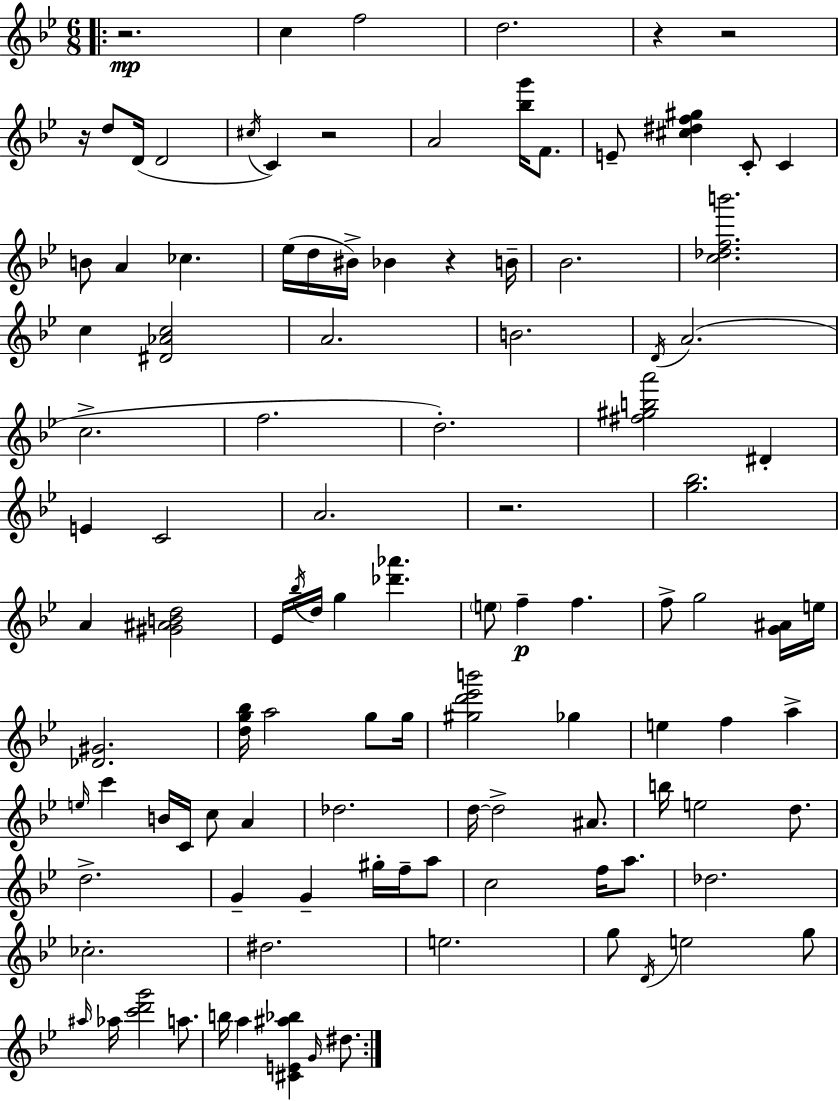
R/h. C5/q F5/h D5/h. R/q R/h R/s D5/e D4/s D4/h {C#5/s} C4/q R/h A4/h [Bb5,G6]/s F4/e. E4/e [C#5,D#5,F5,G#5]/q C4/e C4/q B4/e A4/q Cb5/q. Eb5/s D5/s B#4/s Bb4/q R/q B4/s Bb4/h. [C5,Db5,F5,B6]/h. C5/q [D#4,Ab4,C5]/h A4/h. B4/h. {D4/s} A4/h. C5/h. F5/h. D5/h. [F#5,G#5,B5,A6]/h D#4/q E4/q C4/h A4/h. R/h. [G5,Bb5]/h. A4/q [G#4,A#4,B4,D5]/h Eb4/s {Bb5/s} D5/s G5/q [Db6,Ab6]/q. E5/e F5/q F5/q. F5/e G5/h [G4,A#4]/s E5/s [Db4,G#4]/h. [D5,G5,Bb5]/s A5/h G5/e G5/s [G#5,D6,Eb6,B6]/h Gb5/q E5/q F5/q A5/q {E5/s} C6/q B4/s C4/s C5/e A4/q Db5/h. D5/s D5/h A#4/e. B5/s E5/h D5/e. D5/h. G4/q G4/q G#5/s F5/s A5/e C5/h F5/s A5/e. Db5/h. Cb5/h. D#5/h. E5/h. G5/e {D4/s} E5/h G5/e {A#5/s} Ab5/s [C6,D6,G6]/h A5/e. B5/s A5/q [C#4,E4,A#5,Bb5]/q {G4/s} D#5/e.